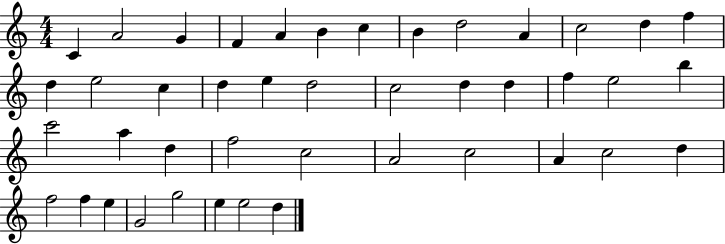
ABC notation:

X:1
T:
M:4/4
L:1/8
K:C
C2 A4 G2 | F2 A2 B2 c2 | B2 d4 A2 | c4 d2 f2 |
d2 e4 c2 | d2 e2 d4 | c4 d2 d2 | f2 e4 b2 |
c'4 a2 d2 | f4 c4 | A4 c4 | A2 c4 d2 |
f4 f2 e2 | G4 g4 | e2 e4 d2 |]